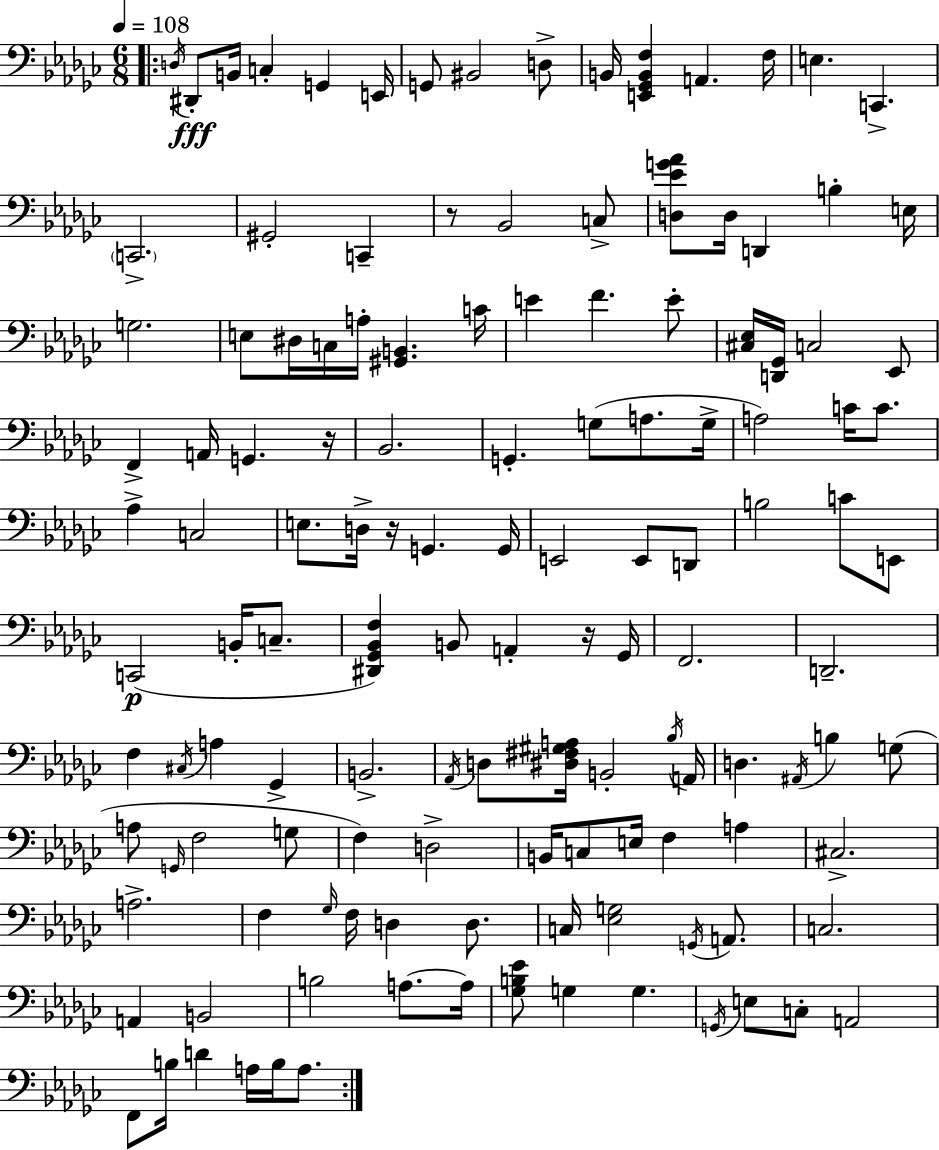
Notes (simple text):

{D3/s} D#2/e B2/s C3/q G2/q E2/s G2/e B#2/h D3/e B2/s [E2,Gb2,B2,F3]/q A2/q. F3/s E3/q. C2/q. C2/h. G#2/h C2/q R/e Bb2/h C3/e [D3,Eb4,G4,Ab4]/e D3/s D2/q B3/q E3/s G3/h. E3/e D#3/s C3/s A3/s [G#2,B2]/q. C4/s E4/q F4/q. E4/e [C#3,Eb3]/s [D2,Gb2]/s C3/h Eb2/e F2/q A2/s G2/q. R/s Bb2/h. G2/q. G3/e A3/e. G3/s A3/h C4/s C4/e. Ab3/q C3/h E3/e. D3/s R/s G2/q. G2/s E2/h E2/e D2/e B3/h C4/e E2/e C2/h B2/s C3/e. [D#2,Gb2,Bb2,F3]/q B2/e A2/q R/s Gb2/s F2/h. D2/h. F3/q {C#3/s} A3/q Gb2/q B2/h. {Ab2/s} D3/e [D#3,F#3,G#3,A3]/s B2/h {Bb3/s} A2/s D3/q. {A#2/s} B3/q G3/e A3/e {G2/s} F3/h G3/e F3/q D3/h B2/s C3/e E3/s F3/q A3/q C#3/h. A3/h. F3/q {Gb3/s} F3/s D3/q D3/e. C3/s [Eb3,G3]/h {G2/s} A2/e. C3/h. A2/q B2/h B3/h A3/e. A3/s [Gb3,B3,Eb4]/e G3/q G3/q. {G2/s} E3/e C3/e A2/h F2/e B3/s D4/q A3/s B3/s A3/e.